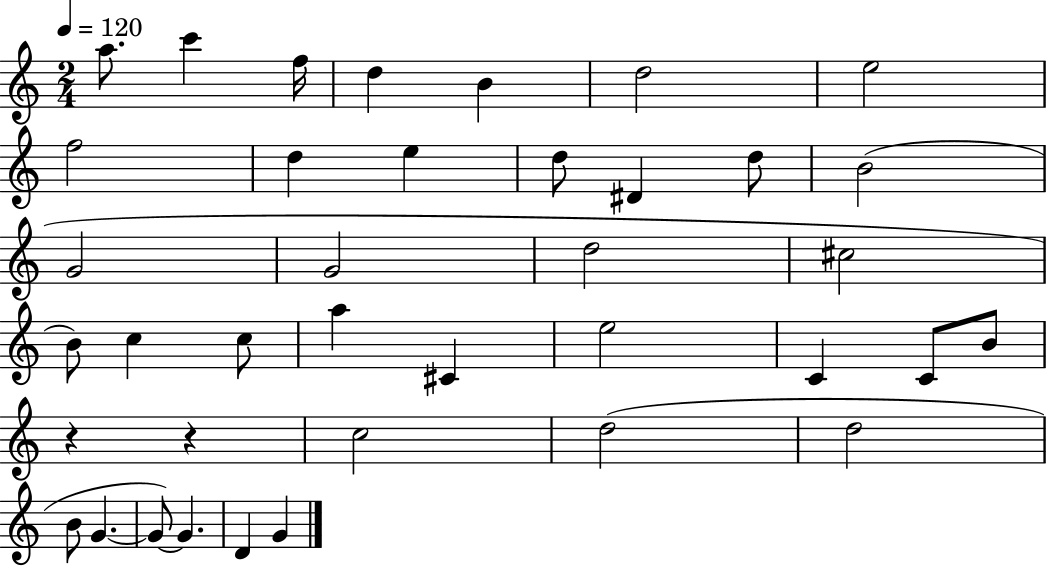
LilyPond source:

{
  \clef treble
  \numericTimeSignature
  \time 2/4
  \key c \major
  \tempo 4 = 120
  a''8. c'''4 f''16 | d''4 b'4 | d''2 | e''2 | \break f''2 | d''4 e''4 | d''8 dis'4 d''8 | b'2( | \break g'2 | g'2 | d''2 | cis''2 | \break b'8) c''4 c''8 | a''4 cis'4 | e''2 | c'4 c'8 b'8 | \break r4 r4 | c''2 | d''2( | d''2 | \break b'8 g'4.~ | g'8~) g'4. | d'4 g'4 | \bar "|."
}